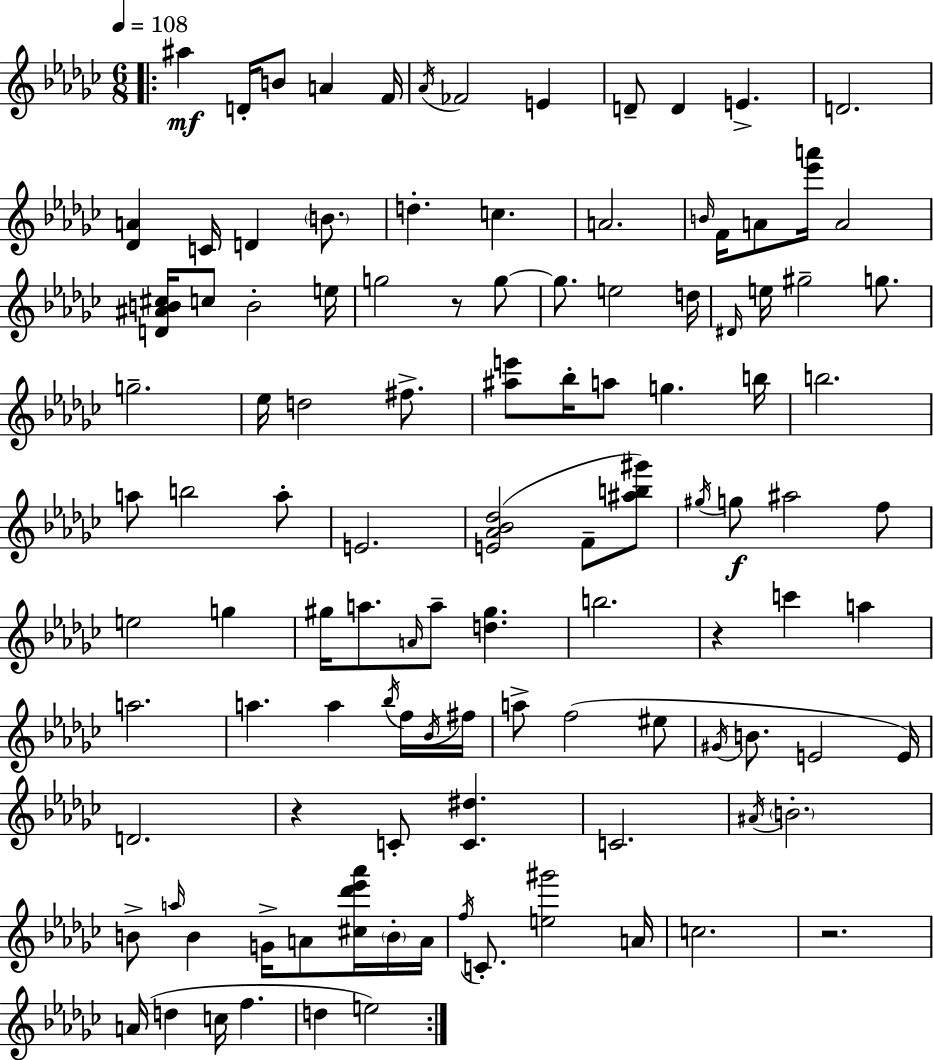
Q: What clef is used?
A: treble